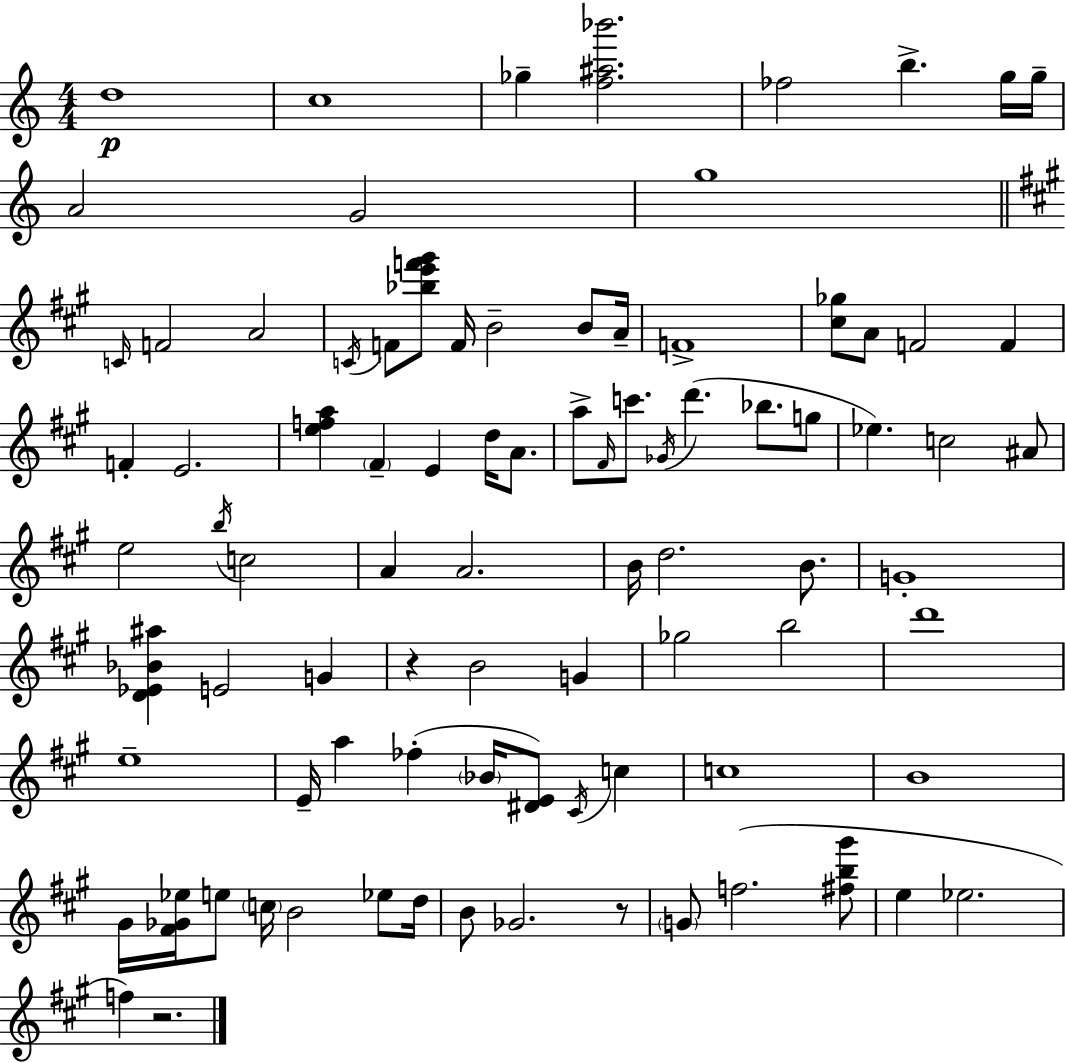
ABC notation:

X:1
T:
M:4/4
L:1/8
K:Am
!p!d8 | c8 | !tenuto!_g2 [f^a_b']6 | _f4 !accent!b3 g/2 !tenuto!g/2 |
A4 G4 | g8 ||
K:A
{=C/2} =F4 A4 | {/=C/2} =F [_be'=f'g'] =F/2 !tenuto!=B4 =B !tenuto!A/2 | !accent!=F8 | [c_g] A =F4 =F2 |
.=F2 E6 | [e=fa]2 !tenuto!^F2 E2 d/2 A3/2 | !accent!a {F/2} =c'3/2 {/_G/2} (d'3 _b3/2 =g | _e3) =c4 ^A |
e4 {/b/2} =c4 | A2 A6 | B/2 d6 B3/2 | .=G8 |
[D_E_B^a]2 =E4 =G2 | z2 B4 =G2 | _g4 b4 | d'8 |
!tenuto!e8 | !tenuto!E/2 a2 (._f2 _B/2 [^DE]) {/C/2} =c2 | =c8 | B8 |
G/2 [F_G_e]/2 =e =c/2 B4 _e d/2 | B _G6 z | =G (=f6 [^fb^g'] | e2 _e6 |
=f2) z6 |]